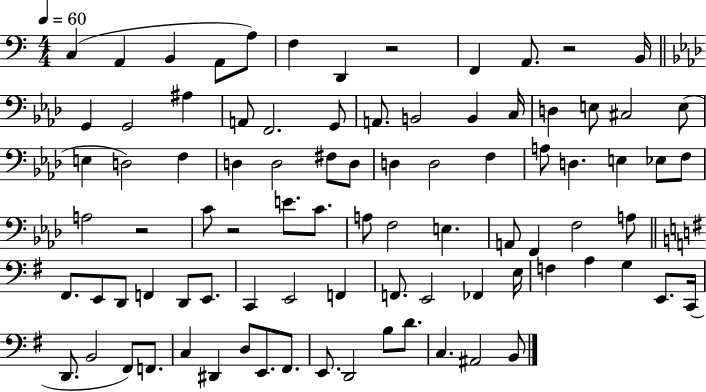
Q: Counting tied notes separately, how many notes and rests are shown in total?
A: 88